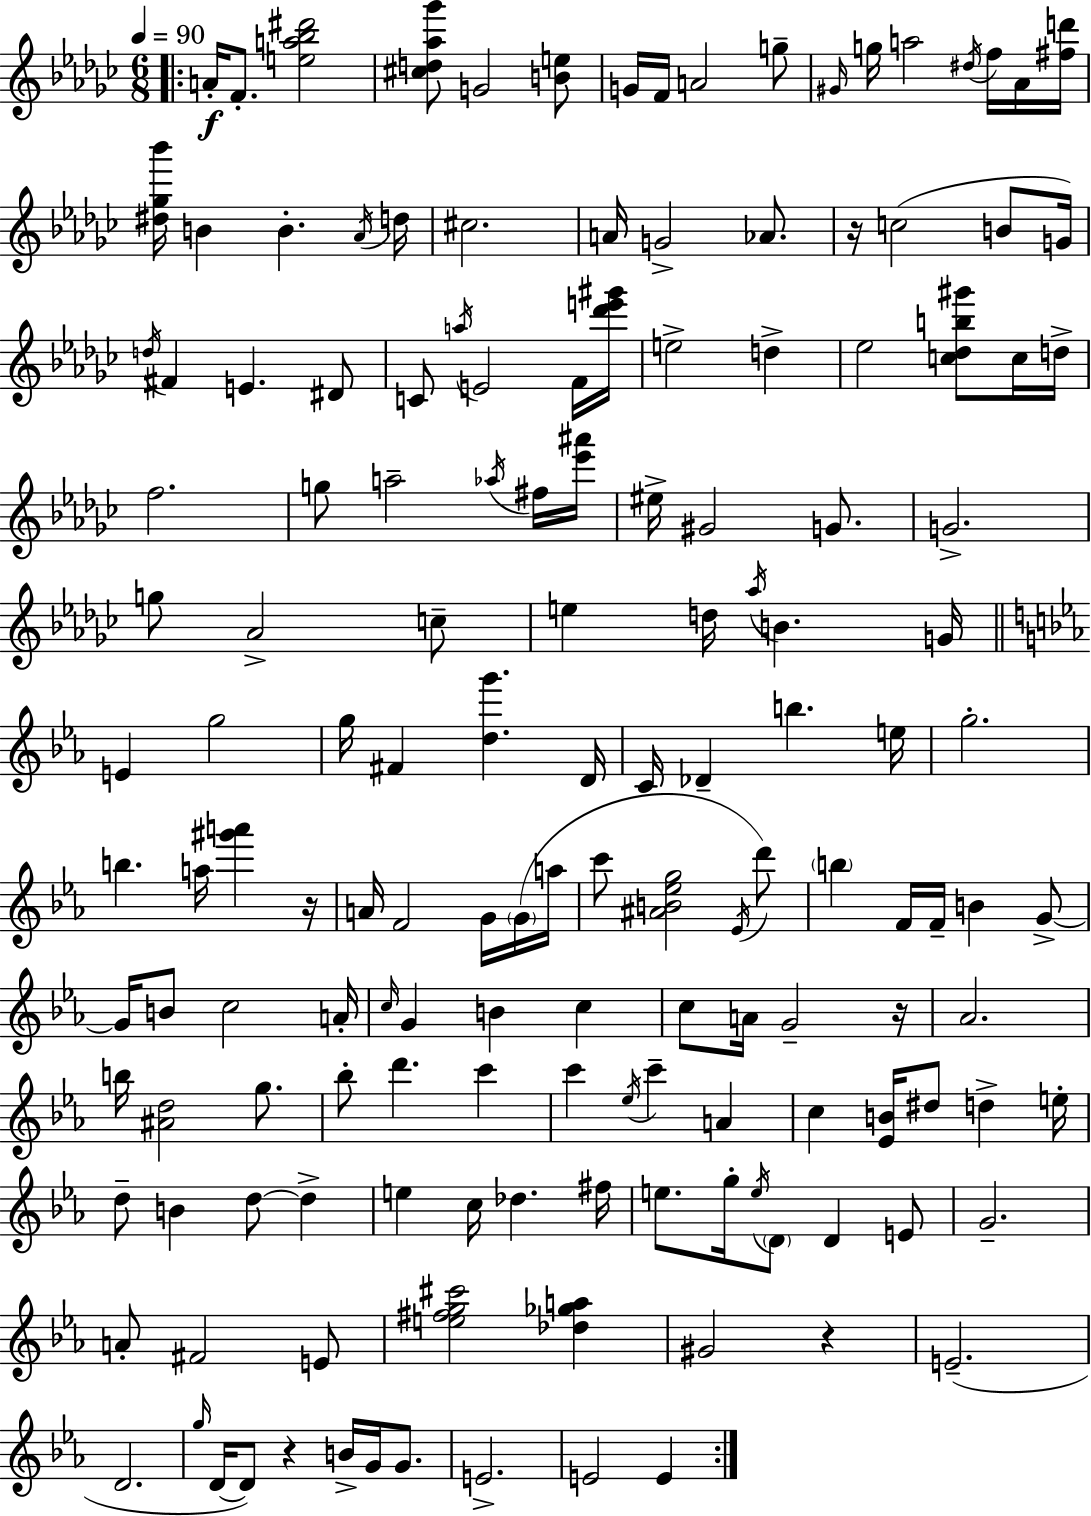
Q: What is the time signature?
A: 6/8